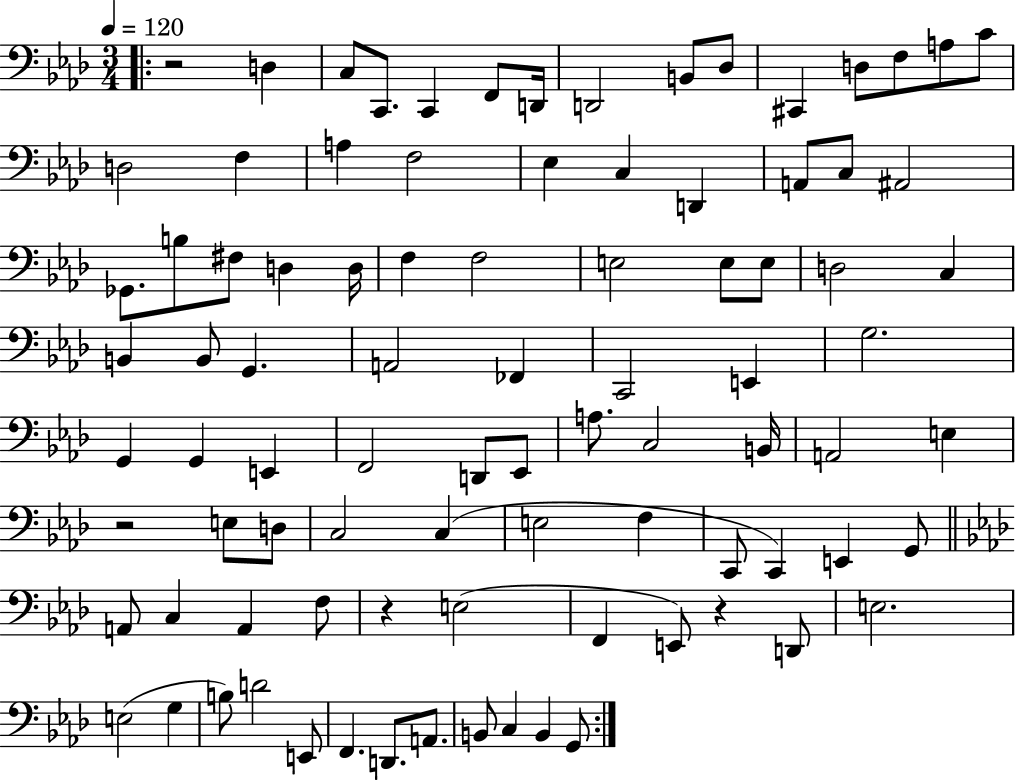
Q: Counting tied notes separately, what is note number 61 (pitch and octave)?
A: F3